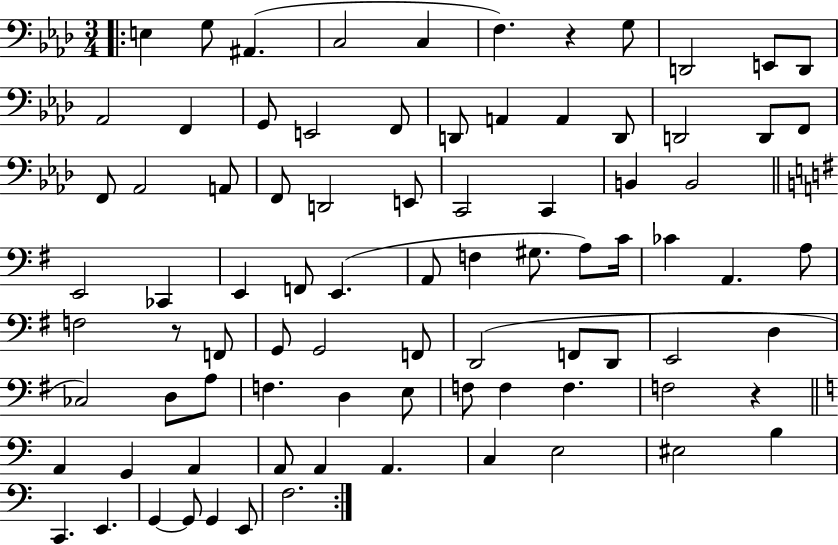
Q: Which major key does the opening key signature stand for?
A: Ab major